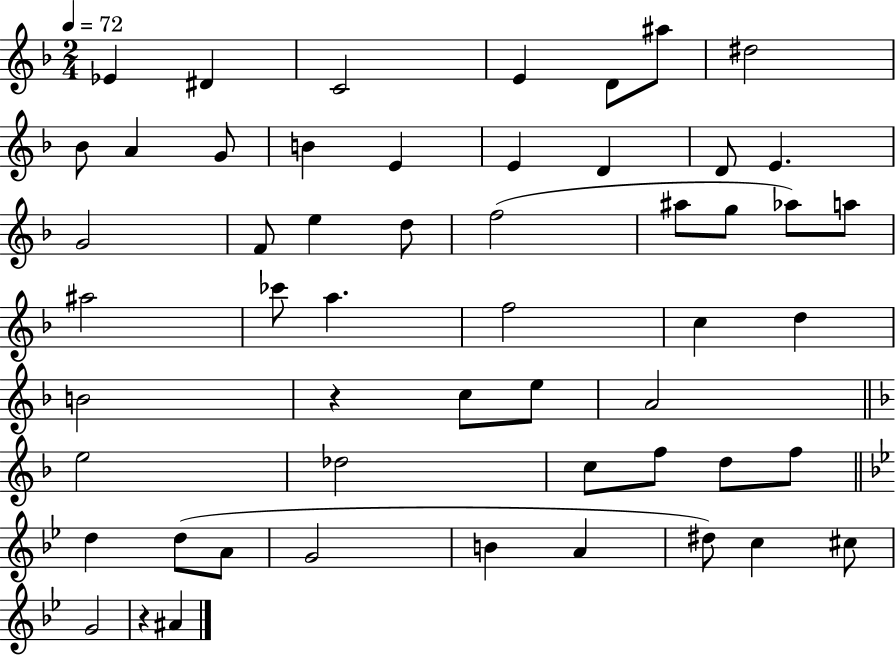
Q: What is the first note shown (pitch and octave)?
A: Eb4